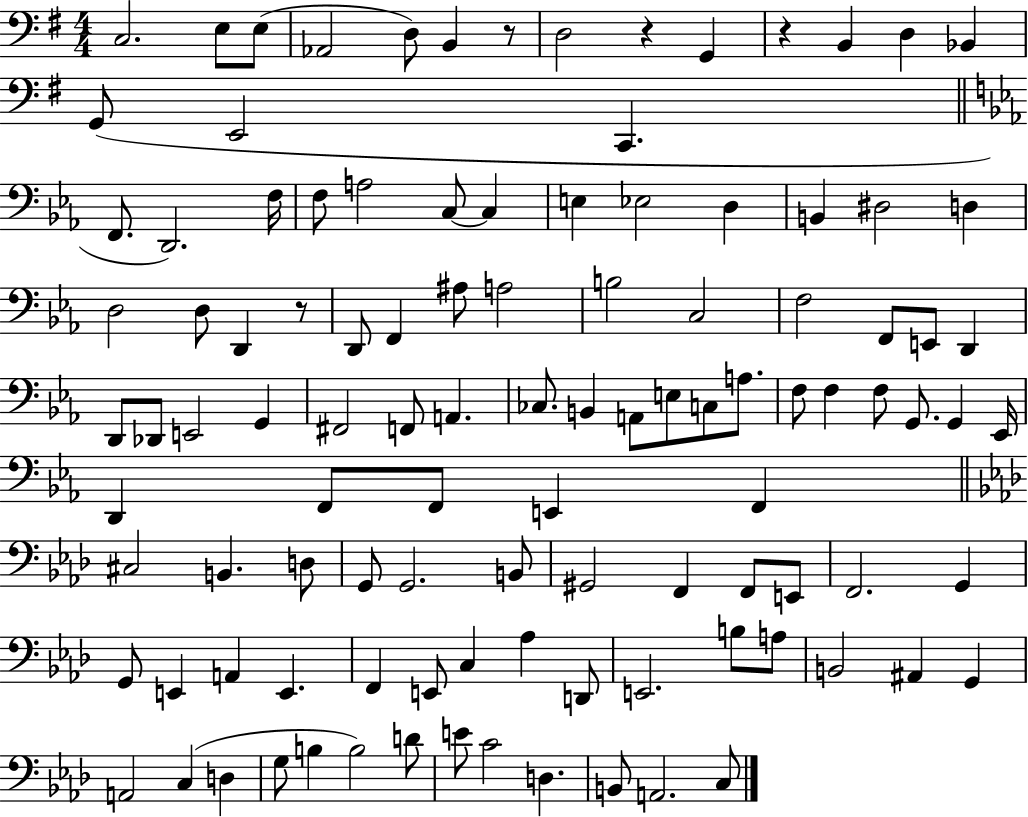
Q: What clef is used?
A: bass